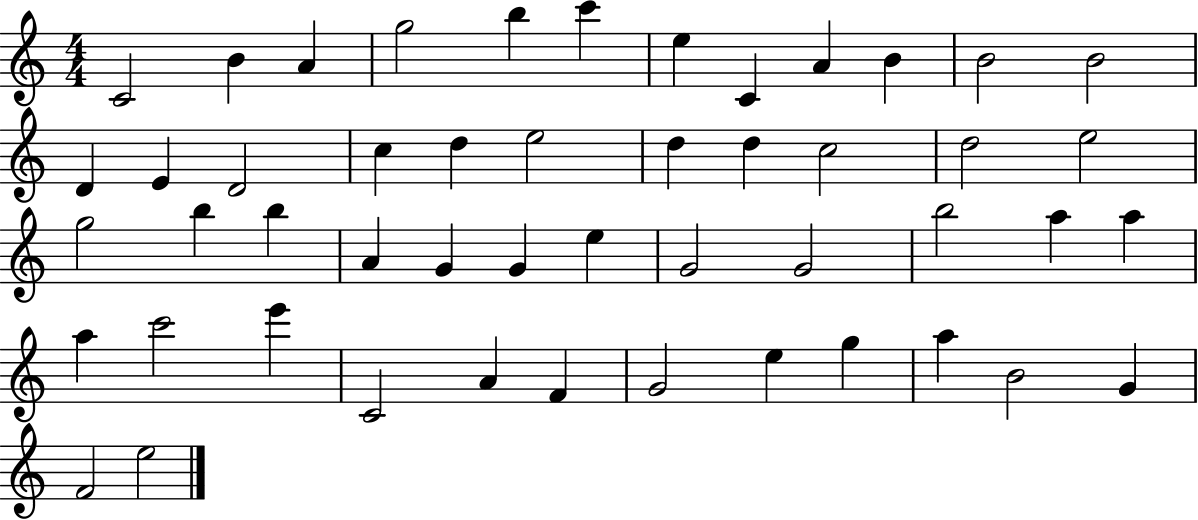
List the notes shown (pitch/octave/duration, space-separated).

C4/h B4/q A4/q G5/h B5/q C6/q E5/q C4/q A4/q B4/q B4/h B4/h D4/q E4/q D4/h C5/q D5/q E5/h D5/q D5/q C5/h D5/h E5/h G5/h B5/q B5/q A4/q G4/q G4/q E5/q G4/h G4/h B5/h A5/q A5/q A5/q C6/h E6/q C4/h A4/q F4/q G4/h E5/q G5/q A5/q B4/h G4/q F4/h E5/h